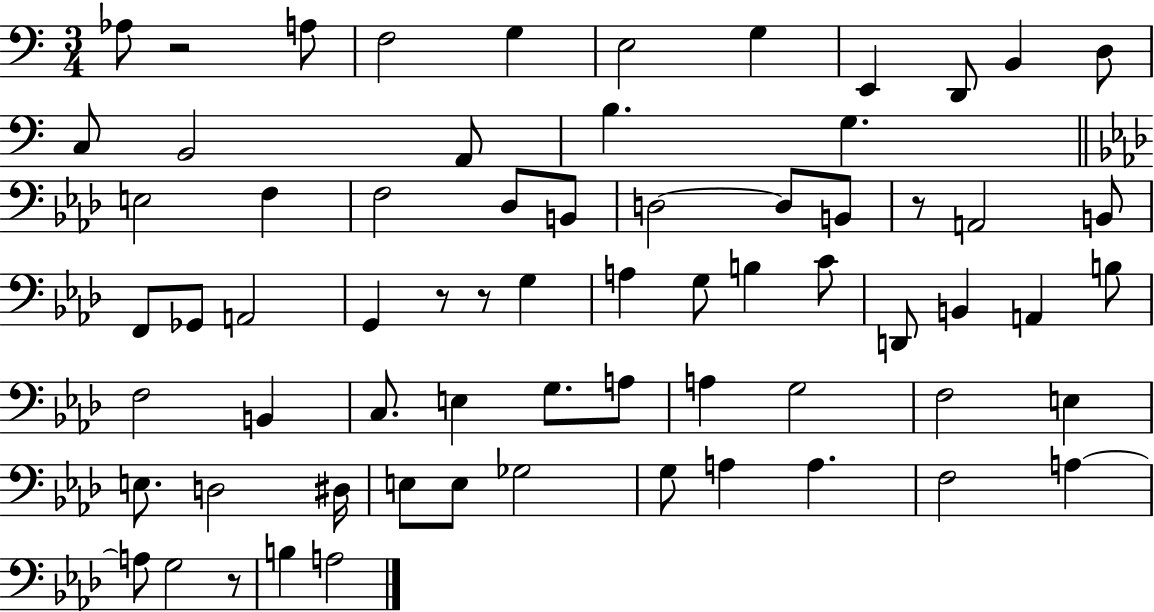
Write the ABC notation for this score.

X:1
T:
M:3/4
L:1/8
K:C clef=bass
_A, z4 =A, | F,4 G,2 | E,4 G,2 | E,,2 D,, B,,2 D, |
C, B,,4 A,, | B,3 G,3 ||
K:Ab clef=bass
=E,4 F,2 | F,4 D, =B,, | =D,4- =D, =B,, | z =A,,4 =B,, |
F,, _G,, =A,,4 | G,,2 z z G,2 | =A,2 G, =B,2 C | =D,, =B,,2 =A,,2 =B, |
F,4 =B,,2 | C,3/2 =E,2 G,3/2 =A, | =A,2 G,4 | F,4 =E,2 |
=E,3/2 =D,4 ^D,/2 | =E, =E, _G,4 | G, =A,2 =A,3 | F,4 =A,2- |
=A, G,4 z | =B,2 =A,4 |]